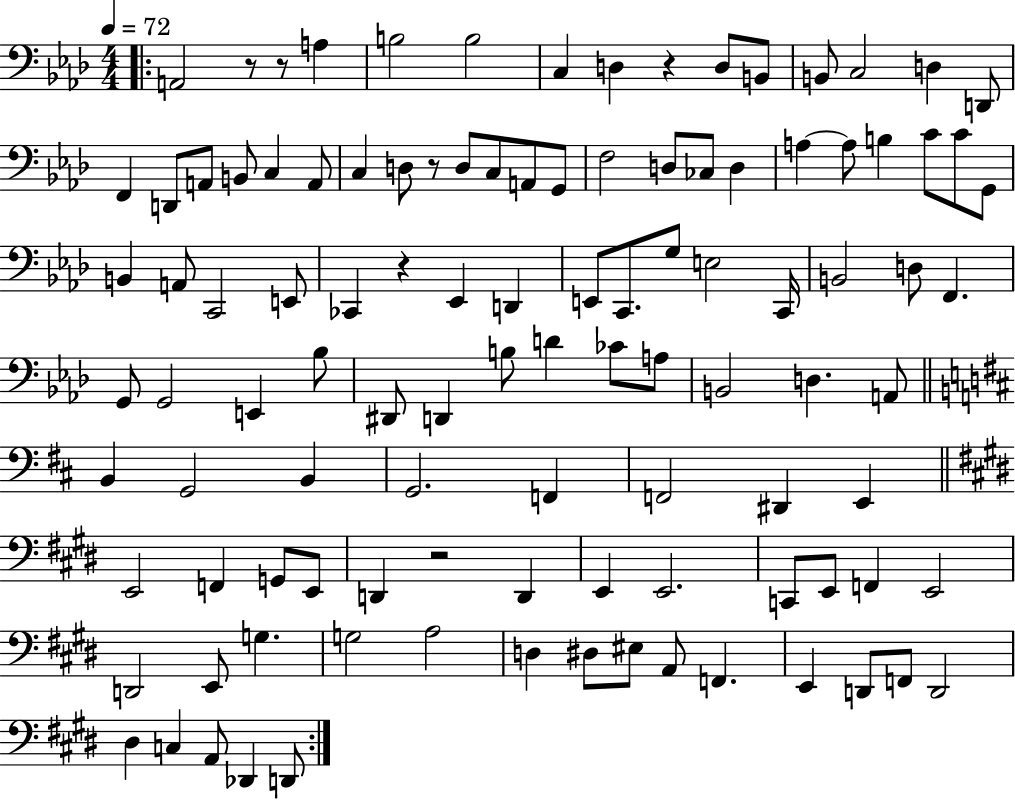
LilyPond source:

{
  \clef bass
  \numericTimeSignature
  \time 4/4
  \key aes \major
  \tempo 4 = 72
  \repeat volta 2 { \bar ".|:" a,2 r8 r8 a4 | b2 b2 | c4 d4 r4 d8 b,8 | b,8 c2 d4 d,8 | \break f,4 d,8 a,8 b,8 c4 a,8 | c4 d8 r8 d8 c8 a,8 g,8 | f2 d8 ces8 d4 | a4~ a8 b4 c'8 c'8 g,8 | \break b,4 a,8 c,2 e,8 | ces,4 r4 ees,4 d,4 | e,8 c,8. g8 e2 c,16 | b,2 d8 f,4. | \break g,8 g,2 e,4 bes8 | dis,8 d,4 b8 d'4 ces'8 a8 | b,2 d4. a,8 | \bar "||" \break \key d \major b,4 g,2 b,4 | g,2. f,4 | f,2 dis,4 e,4 | \bar "||" \break \key e \major e,2 f,4 g,8 e,8 | d,4 r2 d,4 | e,4 e,2. | c,8 e,8 f,4 e,2 | \break d,2 e,8 g4. | g2 a2 | d4 dis8 eis8 a,8 f,4. | e,4 d,8 f,8 d,2 | \break dis4 c4 a,8 des,4 d,8 | }
}